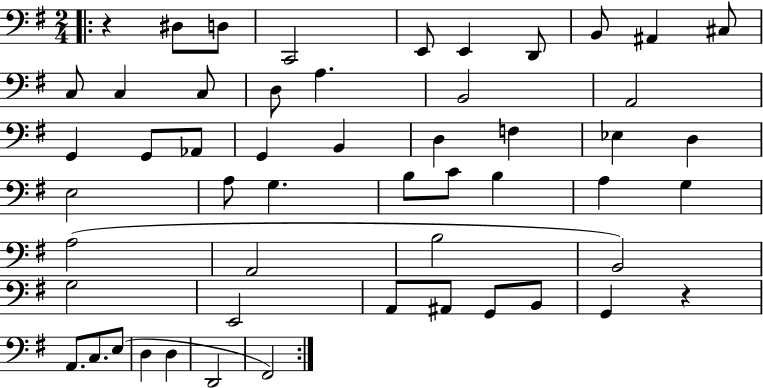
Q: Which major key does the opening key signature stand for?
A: G major